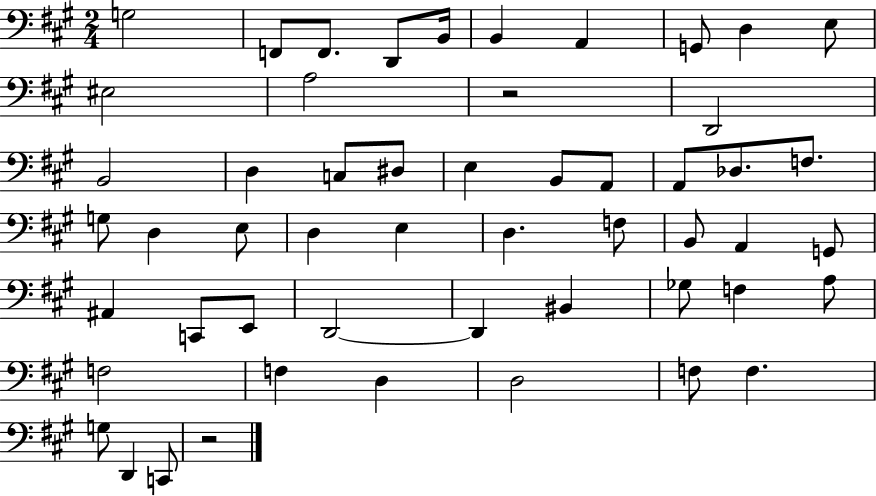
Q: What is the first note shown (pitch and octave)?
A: G3